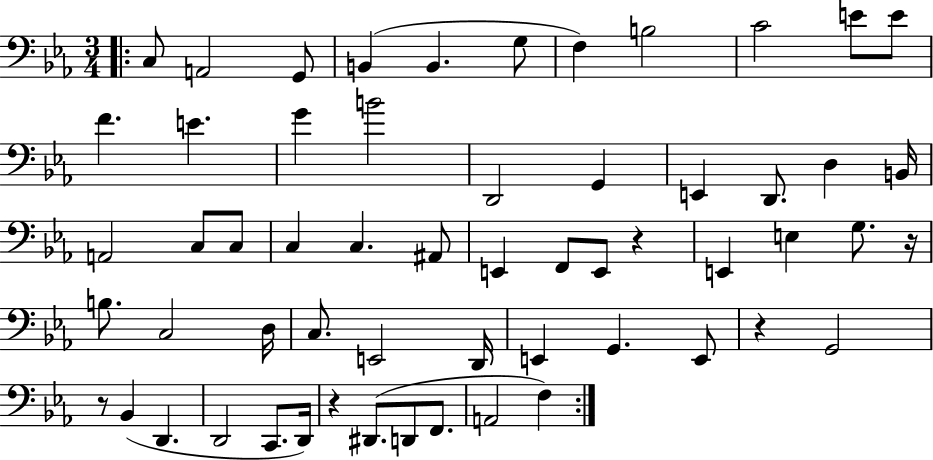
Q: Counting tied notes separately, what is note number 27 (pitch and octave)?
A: A#2